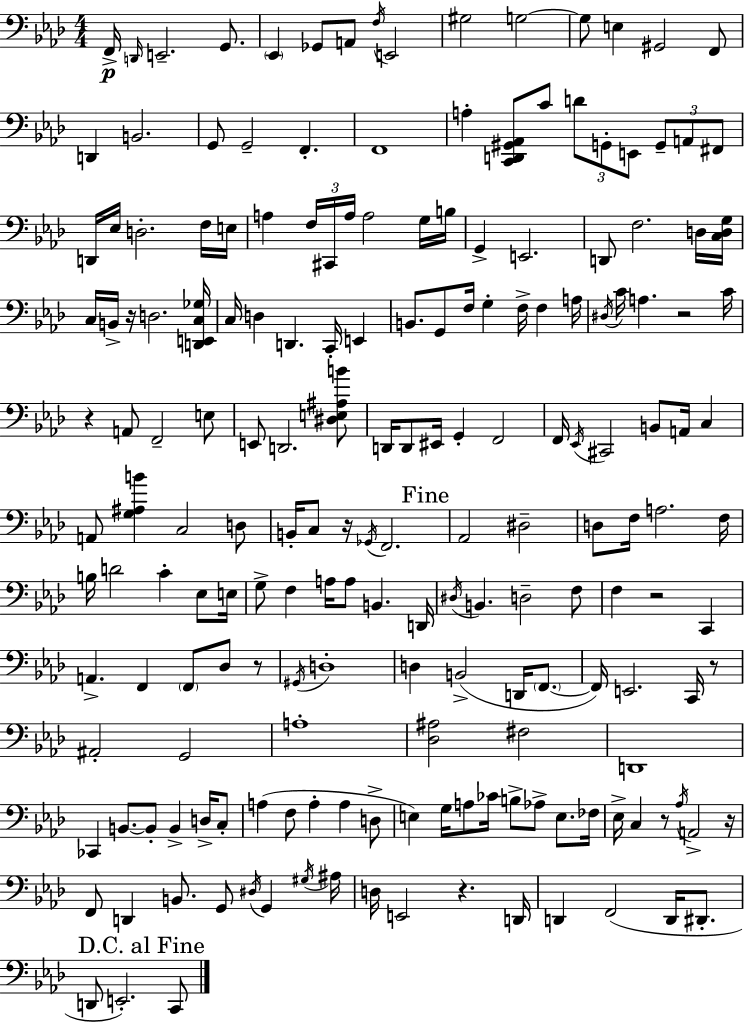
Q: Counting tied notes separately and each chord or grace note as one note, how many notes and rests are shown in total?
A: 186